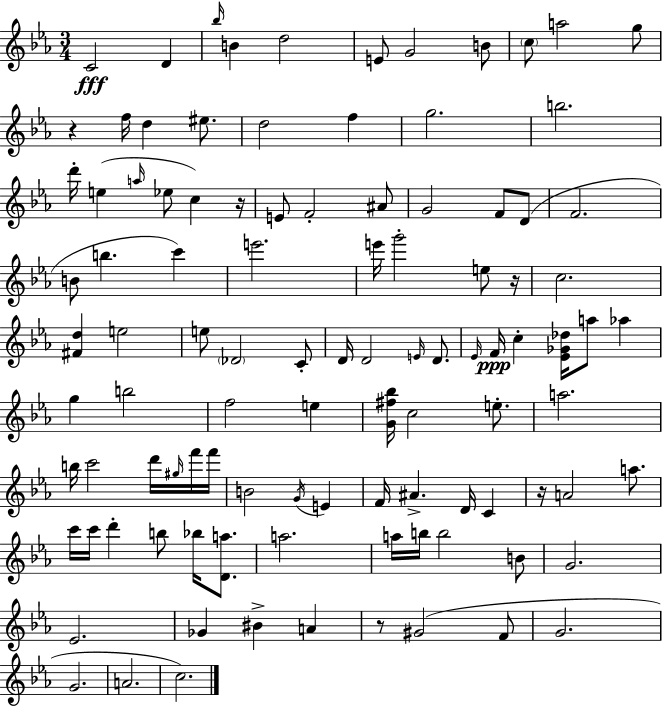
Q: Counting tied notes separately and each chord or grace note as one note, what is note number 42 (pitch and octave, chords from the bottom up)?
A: Db4